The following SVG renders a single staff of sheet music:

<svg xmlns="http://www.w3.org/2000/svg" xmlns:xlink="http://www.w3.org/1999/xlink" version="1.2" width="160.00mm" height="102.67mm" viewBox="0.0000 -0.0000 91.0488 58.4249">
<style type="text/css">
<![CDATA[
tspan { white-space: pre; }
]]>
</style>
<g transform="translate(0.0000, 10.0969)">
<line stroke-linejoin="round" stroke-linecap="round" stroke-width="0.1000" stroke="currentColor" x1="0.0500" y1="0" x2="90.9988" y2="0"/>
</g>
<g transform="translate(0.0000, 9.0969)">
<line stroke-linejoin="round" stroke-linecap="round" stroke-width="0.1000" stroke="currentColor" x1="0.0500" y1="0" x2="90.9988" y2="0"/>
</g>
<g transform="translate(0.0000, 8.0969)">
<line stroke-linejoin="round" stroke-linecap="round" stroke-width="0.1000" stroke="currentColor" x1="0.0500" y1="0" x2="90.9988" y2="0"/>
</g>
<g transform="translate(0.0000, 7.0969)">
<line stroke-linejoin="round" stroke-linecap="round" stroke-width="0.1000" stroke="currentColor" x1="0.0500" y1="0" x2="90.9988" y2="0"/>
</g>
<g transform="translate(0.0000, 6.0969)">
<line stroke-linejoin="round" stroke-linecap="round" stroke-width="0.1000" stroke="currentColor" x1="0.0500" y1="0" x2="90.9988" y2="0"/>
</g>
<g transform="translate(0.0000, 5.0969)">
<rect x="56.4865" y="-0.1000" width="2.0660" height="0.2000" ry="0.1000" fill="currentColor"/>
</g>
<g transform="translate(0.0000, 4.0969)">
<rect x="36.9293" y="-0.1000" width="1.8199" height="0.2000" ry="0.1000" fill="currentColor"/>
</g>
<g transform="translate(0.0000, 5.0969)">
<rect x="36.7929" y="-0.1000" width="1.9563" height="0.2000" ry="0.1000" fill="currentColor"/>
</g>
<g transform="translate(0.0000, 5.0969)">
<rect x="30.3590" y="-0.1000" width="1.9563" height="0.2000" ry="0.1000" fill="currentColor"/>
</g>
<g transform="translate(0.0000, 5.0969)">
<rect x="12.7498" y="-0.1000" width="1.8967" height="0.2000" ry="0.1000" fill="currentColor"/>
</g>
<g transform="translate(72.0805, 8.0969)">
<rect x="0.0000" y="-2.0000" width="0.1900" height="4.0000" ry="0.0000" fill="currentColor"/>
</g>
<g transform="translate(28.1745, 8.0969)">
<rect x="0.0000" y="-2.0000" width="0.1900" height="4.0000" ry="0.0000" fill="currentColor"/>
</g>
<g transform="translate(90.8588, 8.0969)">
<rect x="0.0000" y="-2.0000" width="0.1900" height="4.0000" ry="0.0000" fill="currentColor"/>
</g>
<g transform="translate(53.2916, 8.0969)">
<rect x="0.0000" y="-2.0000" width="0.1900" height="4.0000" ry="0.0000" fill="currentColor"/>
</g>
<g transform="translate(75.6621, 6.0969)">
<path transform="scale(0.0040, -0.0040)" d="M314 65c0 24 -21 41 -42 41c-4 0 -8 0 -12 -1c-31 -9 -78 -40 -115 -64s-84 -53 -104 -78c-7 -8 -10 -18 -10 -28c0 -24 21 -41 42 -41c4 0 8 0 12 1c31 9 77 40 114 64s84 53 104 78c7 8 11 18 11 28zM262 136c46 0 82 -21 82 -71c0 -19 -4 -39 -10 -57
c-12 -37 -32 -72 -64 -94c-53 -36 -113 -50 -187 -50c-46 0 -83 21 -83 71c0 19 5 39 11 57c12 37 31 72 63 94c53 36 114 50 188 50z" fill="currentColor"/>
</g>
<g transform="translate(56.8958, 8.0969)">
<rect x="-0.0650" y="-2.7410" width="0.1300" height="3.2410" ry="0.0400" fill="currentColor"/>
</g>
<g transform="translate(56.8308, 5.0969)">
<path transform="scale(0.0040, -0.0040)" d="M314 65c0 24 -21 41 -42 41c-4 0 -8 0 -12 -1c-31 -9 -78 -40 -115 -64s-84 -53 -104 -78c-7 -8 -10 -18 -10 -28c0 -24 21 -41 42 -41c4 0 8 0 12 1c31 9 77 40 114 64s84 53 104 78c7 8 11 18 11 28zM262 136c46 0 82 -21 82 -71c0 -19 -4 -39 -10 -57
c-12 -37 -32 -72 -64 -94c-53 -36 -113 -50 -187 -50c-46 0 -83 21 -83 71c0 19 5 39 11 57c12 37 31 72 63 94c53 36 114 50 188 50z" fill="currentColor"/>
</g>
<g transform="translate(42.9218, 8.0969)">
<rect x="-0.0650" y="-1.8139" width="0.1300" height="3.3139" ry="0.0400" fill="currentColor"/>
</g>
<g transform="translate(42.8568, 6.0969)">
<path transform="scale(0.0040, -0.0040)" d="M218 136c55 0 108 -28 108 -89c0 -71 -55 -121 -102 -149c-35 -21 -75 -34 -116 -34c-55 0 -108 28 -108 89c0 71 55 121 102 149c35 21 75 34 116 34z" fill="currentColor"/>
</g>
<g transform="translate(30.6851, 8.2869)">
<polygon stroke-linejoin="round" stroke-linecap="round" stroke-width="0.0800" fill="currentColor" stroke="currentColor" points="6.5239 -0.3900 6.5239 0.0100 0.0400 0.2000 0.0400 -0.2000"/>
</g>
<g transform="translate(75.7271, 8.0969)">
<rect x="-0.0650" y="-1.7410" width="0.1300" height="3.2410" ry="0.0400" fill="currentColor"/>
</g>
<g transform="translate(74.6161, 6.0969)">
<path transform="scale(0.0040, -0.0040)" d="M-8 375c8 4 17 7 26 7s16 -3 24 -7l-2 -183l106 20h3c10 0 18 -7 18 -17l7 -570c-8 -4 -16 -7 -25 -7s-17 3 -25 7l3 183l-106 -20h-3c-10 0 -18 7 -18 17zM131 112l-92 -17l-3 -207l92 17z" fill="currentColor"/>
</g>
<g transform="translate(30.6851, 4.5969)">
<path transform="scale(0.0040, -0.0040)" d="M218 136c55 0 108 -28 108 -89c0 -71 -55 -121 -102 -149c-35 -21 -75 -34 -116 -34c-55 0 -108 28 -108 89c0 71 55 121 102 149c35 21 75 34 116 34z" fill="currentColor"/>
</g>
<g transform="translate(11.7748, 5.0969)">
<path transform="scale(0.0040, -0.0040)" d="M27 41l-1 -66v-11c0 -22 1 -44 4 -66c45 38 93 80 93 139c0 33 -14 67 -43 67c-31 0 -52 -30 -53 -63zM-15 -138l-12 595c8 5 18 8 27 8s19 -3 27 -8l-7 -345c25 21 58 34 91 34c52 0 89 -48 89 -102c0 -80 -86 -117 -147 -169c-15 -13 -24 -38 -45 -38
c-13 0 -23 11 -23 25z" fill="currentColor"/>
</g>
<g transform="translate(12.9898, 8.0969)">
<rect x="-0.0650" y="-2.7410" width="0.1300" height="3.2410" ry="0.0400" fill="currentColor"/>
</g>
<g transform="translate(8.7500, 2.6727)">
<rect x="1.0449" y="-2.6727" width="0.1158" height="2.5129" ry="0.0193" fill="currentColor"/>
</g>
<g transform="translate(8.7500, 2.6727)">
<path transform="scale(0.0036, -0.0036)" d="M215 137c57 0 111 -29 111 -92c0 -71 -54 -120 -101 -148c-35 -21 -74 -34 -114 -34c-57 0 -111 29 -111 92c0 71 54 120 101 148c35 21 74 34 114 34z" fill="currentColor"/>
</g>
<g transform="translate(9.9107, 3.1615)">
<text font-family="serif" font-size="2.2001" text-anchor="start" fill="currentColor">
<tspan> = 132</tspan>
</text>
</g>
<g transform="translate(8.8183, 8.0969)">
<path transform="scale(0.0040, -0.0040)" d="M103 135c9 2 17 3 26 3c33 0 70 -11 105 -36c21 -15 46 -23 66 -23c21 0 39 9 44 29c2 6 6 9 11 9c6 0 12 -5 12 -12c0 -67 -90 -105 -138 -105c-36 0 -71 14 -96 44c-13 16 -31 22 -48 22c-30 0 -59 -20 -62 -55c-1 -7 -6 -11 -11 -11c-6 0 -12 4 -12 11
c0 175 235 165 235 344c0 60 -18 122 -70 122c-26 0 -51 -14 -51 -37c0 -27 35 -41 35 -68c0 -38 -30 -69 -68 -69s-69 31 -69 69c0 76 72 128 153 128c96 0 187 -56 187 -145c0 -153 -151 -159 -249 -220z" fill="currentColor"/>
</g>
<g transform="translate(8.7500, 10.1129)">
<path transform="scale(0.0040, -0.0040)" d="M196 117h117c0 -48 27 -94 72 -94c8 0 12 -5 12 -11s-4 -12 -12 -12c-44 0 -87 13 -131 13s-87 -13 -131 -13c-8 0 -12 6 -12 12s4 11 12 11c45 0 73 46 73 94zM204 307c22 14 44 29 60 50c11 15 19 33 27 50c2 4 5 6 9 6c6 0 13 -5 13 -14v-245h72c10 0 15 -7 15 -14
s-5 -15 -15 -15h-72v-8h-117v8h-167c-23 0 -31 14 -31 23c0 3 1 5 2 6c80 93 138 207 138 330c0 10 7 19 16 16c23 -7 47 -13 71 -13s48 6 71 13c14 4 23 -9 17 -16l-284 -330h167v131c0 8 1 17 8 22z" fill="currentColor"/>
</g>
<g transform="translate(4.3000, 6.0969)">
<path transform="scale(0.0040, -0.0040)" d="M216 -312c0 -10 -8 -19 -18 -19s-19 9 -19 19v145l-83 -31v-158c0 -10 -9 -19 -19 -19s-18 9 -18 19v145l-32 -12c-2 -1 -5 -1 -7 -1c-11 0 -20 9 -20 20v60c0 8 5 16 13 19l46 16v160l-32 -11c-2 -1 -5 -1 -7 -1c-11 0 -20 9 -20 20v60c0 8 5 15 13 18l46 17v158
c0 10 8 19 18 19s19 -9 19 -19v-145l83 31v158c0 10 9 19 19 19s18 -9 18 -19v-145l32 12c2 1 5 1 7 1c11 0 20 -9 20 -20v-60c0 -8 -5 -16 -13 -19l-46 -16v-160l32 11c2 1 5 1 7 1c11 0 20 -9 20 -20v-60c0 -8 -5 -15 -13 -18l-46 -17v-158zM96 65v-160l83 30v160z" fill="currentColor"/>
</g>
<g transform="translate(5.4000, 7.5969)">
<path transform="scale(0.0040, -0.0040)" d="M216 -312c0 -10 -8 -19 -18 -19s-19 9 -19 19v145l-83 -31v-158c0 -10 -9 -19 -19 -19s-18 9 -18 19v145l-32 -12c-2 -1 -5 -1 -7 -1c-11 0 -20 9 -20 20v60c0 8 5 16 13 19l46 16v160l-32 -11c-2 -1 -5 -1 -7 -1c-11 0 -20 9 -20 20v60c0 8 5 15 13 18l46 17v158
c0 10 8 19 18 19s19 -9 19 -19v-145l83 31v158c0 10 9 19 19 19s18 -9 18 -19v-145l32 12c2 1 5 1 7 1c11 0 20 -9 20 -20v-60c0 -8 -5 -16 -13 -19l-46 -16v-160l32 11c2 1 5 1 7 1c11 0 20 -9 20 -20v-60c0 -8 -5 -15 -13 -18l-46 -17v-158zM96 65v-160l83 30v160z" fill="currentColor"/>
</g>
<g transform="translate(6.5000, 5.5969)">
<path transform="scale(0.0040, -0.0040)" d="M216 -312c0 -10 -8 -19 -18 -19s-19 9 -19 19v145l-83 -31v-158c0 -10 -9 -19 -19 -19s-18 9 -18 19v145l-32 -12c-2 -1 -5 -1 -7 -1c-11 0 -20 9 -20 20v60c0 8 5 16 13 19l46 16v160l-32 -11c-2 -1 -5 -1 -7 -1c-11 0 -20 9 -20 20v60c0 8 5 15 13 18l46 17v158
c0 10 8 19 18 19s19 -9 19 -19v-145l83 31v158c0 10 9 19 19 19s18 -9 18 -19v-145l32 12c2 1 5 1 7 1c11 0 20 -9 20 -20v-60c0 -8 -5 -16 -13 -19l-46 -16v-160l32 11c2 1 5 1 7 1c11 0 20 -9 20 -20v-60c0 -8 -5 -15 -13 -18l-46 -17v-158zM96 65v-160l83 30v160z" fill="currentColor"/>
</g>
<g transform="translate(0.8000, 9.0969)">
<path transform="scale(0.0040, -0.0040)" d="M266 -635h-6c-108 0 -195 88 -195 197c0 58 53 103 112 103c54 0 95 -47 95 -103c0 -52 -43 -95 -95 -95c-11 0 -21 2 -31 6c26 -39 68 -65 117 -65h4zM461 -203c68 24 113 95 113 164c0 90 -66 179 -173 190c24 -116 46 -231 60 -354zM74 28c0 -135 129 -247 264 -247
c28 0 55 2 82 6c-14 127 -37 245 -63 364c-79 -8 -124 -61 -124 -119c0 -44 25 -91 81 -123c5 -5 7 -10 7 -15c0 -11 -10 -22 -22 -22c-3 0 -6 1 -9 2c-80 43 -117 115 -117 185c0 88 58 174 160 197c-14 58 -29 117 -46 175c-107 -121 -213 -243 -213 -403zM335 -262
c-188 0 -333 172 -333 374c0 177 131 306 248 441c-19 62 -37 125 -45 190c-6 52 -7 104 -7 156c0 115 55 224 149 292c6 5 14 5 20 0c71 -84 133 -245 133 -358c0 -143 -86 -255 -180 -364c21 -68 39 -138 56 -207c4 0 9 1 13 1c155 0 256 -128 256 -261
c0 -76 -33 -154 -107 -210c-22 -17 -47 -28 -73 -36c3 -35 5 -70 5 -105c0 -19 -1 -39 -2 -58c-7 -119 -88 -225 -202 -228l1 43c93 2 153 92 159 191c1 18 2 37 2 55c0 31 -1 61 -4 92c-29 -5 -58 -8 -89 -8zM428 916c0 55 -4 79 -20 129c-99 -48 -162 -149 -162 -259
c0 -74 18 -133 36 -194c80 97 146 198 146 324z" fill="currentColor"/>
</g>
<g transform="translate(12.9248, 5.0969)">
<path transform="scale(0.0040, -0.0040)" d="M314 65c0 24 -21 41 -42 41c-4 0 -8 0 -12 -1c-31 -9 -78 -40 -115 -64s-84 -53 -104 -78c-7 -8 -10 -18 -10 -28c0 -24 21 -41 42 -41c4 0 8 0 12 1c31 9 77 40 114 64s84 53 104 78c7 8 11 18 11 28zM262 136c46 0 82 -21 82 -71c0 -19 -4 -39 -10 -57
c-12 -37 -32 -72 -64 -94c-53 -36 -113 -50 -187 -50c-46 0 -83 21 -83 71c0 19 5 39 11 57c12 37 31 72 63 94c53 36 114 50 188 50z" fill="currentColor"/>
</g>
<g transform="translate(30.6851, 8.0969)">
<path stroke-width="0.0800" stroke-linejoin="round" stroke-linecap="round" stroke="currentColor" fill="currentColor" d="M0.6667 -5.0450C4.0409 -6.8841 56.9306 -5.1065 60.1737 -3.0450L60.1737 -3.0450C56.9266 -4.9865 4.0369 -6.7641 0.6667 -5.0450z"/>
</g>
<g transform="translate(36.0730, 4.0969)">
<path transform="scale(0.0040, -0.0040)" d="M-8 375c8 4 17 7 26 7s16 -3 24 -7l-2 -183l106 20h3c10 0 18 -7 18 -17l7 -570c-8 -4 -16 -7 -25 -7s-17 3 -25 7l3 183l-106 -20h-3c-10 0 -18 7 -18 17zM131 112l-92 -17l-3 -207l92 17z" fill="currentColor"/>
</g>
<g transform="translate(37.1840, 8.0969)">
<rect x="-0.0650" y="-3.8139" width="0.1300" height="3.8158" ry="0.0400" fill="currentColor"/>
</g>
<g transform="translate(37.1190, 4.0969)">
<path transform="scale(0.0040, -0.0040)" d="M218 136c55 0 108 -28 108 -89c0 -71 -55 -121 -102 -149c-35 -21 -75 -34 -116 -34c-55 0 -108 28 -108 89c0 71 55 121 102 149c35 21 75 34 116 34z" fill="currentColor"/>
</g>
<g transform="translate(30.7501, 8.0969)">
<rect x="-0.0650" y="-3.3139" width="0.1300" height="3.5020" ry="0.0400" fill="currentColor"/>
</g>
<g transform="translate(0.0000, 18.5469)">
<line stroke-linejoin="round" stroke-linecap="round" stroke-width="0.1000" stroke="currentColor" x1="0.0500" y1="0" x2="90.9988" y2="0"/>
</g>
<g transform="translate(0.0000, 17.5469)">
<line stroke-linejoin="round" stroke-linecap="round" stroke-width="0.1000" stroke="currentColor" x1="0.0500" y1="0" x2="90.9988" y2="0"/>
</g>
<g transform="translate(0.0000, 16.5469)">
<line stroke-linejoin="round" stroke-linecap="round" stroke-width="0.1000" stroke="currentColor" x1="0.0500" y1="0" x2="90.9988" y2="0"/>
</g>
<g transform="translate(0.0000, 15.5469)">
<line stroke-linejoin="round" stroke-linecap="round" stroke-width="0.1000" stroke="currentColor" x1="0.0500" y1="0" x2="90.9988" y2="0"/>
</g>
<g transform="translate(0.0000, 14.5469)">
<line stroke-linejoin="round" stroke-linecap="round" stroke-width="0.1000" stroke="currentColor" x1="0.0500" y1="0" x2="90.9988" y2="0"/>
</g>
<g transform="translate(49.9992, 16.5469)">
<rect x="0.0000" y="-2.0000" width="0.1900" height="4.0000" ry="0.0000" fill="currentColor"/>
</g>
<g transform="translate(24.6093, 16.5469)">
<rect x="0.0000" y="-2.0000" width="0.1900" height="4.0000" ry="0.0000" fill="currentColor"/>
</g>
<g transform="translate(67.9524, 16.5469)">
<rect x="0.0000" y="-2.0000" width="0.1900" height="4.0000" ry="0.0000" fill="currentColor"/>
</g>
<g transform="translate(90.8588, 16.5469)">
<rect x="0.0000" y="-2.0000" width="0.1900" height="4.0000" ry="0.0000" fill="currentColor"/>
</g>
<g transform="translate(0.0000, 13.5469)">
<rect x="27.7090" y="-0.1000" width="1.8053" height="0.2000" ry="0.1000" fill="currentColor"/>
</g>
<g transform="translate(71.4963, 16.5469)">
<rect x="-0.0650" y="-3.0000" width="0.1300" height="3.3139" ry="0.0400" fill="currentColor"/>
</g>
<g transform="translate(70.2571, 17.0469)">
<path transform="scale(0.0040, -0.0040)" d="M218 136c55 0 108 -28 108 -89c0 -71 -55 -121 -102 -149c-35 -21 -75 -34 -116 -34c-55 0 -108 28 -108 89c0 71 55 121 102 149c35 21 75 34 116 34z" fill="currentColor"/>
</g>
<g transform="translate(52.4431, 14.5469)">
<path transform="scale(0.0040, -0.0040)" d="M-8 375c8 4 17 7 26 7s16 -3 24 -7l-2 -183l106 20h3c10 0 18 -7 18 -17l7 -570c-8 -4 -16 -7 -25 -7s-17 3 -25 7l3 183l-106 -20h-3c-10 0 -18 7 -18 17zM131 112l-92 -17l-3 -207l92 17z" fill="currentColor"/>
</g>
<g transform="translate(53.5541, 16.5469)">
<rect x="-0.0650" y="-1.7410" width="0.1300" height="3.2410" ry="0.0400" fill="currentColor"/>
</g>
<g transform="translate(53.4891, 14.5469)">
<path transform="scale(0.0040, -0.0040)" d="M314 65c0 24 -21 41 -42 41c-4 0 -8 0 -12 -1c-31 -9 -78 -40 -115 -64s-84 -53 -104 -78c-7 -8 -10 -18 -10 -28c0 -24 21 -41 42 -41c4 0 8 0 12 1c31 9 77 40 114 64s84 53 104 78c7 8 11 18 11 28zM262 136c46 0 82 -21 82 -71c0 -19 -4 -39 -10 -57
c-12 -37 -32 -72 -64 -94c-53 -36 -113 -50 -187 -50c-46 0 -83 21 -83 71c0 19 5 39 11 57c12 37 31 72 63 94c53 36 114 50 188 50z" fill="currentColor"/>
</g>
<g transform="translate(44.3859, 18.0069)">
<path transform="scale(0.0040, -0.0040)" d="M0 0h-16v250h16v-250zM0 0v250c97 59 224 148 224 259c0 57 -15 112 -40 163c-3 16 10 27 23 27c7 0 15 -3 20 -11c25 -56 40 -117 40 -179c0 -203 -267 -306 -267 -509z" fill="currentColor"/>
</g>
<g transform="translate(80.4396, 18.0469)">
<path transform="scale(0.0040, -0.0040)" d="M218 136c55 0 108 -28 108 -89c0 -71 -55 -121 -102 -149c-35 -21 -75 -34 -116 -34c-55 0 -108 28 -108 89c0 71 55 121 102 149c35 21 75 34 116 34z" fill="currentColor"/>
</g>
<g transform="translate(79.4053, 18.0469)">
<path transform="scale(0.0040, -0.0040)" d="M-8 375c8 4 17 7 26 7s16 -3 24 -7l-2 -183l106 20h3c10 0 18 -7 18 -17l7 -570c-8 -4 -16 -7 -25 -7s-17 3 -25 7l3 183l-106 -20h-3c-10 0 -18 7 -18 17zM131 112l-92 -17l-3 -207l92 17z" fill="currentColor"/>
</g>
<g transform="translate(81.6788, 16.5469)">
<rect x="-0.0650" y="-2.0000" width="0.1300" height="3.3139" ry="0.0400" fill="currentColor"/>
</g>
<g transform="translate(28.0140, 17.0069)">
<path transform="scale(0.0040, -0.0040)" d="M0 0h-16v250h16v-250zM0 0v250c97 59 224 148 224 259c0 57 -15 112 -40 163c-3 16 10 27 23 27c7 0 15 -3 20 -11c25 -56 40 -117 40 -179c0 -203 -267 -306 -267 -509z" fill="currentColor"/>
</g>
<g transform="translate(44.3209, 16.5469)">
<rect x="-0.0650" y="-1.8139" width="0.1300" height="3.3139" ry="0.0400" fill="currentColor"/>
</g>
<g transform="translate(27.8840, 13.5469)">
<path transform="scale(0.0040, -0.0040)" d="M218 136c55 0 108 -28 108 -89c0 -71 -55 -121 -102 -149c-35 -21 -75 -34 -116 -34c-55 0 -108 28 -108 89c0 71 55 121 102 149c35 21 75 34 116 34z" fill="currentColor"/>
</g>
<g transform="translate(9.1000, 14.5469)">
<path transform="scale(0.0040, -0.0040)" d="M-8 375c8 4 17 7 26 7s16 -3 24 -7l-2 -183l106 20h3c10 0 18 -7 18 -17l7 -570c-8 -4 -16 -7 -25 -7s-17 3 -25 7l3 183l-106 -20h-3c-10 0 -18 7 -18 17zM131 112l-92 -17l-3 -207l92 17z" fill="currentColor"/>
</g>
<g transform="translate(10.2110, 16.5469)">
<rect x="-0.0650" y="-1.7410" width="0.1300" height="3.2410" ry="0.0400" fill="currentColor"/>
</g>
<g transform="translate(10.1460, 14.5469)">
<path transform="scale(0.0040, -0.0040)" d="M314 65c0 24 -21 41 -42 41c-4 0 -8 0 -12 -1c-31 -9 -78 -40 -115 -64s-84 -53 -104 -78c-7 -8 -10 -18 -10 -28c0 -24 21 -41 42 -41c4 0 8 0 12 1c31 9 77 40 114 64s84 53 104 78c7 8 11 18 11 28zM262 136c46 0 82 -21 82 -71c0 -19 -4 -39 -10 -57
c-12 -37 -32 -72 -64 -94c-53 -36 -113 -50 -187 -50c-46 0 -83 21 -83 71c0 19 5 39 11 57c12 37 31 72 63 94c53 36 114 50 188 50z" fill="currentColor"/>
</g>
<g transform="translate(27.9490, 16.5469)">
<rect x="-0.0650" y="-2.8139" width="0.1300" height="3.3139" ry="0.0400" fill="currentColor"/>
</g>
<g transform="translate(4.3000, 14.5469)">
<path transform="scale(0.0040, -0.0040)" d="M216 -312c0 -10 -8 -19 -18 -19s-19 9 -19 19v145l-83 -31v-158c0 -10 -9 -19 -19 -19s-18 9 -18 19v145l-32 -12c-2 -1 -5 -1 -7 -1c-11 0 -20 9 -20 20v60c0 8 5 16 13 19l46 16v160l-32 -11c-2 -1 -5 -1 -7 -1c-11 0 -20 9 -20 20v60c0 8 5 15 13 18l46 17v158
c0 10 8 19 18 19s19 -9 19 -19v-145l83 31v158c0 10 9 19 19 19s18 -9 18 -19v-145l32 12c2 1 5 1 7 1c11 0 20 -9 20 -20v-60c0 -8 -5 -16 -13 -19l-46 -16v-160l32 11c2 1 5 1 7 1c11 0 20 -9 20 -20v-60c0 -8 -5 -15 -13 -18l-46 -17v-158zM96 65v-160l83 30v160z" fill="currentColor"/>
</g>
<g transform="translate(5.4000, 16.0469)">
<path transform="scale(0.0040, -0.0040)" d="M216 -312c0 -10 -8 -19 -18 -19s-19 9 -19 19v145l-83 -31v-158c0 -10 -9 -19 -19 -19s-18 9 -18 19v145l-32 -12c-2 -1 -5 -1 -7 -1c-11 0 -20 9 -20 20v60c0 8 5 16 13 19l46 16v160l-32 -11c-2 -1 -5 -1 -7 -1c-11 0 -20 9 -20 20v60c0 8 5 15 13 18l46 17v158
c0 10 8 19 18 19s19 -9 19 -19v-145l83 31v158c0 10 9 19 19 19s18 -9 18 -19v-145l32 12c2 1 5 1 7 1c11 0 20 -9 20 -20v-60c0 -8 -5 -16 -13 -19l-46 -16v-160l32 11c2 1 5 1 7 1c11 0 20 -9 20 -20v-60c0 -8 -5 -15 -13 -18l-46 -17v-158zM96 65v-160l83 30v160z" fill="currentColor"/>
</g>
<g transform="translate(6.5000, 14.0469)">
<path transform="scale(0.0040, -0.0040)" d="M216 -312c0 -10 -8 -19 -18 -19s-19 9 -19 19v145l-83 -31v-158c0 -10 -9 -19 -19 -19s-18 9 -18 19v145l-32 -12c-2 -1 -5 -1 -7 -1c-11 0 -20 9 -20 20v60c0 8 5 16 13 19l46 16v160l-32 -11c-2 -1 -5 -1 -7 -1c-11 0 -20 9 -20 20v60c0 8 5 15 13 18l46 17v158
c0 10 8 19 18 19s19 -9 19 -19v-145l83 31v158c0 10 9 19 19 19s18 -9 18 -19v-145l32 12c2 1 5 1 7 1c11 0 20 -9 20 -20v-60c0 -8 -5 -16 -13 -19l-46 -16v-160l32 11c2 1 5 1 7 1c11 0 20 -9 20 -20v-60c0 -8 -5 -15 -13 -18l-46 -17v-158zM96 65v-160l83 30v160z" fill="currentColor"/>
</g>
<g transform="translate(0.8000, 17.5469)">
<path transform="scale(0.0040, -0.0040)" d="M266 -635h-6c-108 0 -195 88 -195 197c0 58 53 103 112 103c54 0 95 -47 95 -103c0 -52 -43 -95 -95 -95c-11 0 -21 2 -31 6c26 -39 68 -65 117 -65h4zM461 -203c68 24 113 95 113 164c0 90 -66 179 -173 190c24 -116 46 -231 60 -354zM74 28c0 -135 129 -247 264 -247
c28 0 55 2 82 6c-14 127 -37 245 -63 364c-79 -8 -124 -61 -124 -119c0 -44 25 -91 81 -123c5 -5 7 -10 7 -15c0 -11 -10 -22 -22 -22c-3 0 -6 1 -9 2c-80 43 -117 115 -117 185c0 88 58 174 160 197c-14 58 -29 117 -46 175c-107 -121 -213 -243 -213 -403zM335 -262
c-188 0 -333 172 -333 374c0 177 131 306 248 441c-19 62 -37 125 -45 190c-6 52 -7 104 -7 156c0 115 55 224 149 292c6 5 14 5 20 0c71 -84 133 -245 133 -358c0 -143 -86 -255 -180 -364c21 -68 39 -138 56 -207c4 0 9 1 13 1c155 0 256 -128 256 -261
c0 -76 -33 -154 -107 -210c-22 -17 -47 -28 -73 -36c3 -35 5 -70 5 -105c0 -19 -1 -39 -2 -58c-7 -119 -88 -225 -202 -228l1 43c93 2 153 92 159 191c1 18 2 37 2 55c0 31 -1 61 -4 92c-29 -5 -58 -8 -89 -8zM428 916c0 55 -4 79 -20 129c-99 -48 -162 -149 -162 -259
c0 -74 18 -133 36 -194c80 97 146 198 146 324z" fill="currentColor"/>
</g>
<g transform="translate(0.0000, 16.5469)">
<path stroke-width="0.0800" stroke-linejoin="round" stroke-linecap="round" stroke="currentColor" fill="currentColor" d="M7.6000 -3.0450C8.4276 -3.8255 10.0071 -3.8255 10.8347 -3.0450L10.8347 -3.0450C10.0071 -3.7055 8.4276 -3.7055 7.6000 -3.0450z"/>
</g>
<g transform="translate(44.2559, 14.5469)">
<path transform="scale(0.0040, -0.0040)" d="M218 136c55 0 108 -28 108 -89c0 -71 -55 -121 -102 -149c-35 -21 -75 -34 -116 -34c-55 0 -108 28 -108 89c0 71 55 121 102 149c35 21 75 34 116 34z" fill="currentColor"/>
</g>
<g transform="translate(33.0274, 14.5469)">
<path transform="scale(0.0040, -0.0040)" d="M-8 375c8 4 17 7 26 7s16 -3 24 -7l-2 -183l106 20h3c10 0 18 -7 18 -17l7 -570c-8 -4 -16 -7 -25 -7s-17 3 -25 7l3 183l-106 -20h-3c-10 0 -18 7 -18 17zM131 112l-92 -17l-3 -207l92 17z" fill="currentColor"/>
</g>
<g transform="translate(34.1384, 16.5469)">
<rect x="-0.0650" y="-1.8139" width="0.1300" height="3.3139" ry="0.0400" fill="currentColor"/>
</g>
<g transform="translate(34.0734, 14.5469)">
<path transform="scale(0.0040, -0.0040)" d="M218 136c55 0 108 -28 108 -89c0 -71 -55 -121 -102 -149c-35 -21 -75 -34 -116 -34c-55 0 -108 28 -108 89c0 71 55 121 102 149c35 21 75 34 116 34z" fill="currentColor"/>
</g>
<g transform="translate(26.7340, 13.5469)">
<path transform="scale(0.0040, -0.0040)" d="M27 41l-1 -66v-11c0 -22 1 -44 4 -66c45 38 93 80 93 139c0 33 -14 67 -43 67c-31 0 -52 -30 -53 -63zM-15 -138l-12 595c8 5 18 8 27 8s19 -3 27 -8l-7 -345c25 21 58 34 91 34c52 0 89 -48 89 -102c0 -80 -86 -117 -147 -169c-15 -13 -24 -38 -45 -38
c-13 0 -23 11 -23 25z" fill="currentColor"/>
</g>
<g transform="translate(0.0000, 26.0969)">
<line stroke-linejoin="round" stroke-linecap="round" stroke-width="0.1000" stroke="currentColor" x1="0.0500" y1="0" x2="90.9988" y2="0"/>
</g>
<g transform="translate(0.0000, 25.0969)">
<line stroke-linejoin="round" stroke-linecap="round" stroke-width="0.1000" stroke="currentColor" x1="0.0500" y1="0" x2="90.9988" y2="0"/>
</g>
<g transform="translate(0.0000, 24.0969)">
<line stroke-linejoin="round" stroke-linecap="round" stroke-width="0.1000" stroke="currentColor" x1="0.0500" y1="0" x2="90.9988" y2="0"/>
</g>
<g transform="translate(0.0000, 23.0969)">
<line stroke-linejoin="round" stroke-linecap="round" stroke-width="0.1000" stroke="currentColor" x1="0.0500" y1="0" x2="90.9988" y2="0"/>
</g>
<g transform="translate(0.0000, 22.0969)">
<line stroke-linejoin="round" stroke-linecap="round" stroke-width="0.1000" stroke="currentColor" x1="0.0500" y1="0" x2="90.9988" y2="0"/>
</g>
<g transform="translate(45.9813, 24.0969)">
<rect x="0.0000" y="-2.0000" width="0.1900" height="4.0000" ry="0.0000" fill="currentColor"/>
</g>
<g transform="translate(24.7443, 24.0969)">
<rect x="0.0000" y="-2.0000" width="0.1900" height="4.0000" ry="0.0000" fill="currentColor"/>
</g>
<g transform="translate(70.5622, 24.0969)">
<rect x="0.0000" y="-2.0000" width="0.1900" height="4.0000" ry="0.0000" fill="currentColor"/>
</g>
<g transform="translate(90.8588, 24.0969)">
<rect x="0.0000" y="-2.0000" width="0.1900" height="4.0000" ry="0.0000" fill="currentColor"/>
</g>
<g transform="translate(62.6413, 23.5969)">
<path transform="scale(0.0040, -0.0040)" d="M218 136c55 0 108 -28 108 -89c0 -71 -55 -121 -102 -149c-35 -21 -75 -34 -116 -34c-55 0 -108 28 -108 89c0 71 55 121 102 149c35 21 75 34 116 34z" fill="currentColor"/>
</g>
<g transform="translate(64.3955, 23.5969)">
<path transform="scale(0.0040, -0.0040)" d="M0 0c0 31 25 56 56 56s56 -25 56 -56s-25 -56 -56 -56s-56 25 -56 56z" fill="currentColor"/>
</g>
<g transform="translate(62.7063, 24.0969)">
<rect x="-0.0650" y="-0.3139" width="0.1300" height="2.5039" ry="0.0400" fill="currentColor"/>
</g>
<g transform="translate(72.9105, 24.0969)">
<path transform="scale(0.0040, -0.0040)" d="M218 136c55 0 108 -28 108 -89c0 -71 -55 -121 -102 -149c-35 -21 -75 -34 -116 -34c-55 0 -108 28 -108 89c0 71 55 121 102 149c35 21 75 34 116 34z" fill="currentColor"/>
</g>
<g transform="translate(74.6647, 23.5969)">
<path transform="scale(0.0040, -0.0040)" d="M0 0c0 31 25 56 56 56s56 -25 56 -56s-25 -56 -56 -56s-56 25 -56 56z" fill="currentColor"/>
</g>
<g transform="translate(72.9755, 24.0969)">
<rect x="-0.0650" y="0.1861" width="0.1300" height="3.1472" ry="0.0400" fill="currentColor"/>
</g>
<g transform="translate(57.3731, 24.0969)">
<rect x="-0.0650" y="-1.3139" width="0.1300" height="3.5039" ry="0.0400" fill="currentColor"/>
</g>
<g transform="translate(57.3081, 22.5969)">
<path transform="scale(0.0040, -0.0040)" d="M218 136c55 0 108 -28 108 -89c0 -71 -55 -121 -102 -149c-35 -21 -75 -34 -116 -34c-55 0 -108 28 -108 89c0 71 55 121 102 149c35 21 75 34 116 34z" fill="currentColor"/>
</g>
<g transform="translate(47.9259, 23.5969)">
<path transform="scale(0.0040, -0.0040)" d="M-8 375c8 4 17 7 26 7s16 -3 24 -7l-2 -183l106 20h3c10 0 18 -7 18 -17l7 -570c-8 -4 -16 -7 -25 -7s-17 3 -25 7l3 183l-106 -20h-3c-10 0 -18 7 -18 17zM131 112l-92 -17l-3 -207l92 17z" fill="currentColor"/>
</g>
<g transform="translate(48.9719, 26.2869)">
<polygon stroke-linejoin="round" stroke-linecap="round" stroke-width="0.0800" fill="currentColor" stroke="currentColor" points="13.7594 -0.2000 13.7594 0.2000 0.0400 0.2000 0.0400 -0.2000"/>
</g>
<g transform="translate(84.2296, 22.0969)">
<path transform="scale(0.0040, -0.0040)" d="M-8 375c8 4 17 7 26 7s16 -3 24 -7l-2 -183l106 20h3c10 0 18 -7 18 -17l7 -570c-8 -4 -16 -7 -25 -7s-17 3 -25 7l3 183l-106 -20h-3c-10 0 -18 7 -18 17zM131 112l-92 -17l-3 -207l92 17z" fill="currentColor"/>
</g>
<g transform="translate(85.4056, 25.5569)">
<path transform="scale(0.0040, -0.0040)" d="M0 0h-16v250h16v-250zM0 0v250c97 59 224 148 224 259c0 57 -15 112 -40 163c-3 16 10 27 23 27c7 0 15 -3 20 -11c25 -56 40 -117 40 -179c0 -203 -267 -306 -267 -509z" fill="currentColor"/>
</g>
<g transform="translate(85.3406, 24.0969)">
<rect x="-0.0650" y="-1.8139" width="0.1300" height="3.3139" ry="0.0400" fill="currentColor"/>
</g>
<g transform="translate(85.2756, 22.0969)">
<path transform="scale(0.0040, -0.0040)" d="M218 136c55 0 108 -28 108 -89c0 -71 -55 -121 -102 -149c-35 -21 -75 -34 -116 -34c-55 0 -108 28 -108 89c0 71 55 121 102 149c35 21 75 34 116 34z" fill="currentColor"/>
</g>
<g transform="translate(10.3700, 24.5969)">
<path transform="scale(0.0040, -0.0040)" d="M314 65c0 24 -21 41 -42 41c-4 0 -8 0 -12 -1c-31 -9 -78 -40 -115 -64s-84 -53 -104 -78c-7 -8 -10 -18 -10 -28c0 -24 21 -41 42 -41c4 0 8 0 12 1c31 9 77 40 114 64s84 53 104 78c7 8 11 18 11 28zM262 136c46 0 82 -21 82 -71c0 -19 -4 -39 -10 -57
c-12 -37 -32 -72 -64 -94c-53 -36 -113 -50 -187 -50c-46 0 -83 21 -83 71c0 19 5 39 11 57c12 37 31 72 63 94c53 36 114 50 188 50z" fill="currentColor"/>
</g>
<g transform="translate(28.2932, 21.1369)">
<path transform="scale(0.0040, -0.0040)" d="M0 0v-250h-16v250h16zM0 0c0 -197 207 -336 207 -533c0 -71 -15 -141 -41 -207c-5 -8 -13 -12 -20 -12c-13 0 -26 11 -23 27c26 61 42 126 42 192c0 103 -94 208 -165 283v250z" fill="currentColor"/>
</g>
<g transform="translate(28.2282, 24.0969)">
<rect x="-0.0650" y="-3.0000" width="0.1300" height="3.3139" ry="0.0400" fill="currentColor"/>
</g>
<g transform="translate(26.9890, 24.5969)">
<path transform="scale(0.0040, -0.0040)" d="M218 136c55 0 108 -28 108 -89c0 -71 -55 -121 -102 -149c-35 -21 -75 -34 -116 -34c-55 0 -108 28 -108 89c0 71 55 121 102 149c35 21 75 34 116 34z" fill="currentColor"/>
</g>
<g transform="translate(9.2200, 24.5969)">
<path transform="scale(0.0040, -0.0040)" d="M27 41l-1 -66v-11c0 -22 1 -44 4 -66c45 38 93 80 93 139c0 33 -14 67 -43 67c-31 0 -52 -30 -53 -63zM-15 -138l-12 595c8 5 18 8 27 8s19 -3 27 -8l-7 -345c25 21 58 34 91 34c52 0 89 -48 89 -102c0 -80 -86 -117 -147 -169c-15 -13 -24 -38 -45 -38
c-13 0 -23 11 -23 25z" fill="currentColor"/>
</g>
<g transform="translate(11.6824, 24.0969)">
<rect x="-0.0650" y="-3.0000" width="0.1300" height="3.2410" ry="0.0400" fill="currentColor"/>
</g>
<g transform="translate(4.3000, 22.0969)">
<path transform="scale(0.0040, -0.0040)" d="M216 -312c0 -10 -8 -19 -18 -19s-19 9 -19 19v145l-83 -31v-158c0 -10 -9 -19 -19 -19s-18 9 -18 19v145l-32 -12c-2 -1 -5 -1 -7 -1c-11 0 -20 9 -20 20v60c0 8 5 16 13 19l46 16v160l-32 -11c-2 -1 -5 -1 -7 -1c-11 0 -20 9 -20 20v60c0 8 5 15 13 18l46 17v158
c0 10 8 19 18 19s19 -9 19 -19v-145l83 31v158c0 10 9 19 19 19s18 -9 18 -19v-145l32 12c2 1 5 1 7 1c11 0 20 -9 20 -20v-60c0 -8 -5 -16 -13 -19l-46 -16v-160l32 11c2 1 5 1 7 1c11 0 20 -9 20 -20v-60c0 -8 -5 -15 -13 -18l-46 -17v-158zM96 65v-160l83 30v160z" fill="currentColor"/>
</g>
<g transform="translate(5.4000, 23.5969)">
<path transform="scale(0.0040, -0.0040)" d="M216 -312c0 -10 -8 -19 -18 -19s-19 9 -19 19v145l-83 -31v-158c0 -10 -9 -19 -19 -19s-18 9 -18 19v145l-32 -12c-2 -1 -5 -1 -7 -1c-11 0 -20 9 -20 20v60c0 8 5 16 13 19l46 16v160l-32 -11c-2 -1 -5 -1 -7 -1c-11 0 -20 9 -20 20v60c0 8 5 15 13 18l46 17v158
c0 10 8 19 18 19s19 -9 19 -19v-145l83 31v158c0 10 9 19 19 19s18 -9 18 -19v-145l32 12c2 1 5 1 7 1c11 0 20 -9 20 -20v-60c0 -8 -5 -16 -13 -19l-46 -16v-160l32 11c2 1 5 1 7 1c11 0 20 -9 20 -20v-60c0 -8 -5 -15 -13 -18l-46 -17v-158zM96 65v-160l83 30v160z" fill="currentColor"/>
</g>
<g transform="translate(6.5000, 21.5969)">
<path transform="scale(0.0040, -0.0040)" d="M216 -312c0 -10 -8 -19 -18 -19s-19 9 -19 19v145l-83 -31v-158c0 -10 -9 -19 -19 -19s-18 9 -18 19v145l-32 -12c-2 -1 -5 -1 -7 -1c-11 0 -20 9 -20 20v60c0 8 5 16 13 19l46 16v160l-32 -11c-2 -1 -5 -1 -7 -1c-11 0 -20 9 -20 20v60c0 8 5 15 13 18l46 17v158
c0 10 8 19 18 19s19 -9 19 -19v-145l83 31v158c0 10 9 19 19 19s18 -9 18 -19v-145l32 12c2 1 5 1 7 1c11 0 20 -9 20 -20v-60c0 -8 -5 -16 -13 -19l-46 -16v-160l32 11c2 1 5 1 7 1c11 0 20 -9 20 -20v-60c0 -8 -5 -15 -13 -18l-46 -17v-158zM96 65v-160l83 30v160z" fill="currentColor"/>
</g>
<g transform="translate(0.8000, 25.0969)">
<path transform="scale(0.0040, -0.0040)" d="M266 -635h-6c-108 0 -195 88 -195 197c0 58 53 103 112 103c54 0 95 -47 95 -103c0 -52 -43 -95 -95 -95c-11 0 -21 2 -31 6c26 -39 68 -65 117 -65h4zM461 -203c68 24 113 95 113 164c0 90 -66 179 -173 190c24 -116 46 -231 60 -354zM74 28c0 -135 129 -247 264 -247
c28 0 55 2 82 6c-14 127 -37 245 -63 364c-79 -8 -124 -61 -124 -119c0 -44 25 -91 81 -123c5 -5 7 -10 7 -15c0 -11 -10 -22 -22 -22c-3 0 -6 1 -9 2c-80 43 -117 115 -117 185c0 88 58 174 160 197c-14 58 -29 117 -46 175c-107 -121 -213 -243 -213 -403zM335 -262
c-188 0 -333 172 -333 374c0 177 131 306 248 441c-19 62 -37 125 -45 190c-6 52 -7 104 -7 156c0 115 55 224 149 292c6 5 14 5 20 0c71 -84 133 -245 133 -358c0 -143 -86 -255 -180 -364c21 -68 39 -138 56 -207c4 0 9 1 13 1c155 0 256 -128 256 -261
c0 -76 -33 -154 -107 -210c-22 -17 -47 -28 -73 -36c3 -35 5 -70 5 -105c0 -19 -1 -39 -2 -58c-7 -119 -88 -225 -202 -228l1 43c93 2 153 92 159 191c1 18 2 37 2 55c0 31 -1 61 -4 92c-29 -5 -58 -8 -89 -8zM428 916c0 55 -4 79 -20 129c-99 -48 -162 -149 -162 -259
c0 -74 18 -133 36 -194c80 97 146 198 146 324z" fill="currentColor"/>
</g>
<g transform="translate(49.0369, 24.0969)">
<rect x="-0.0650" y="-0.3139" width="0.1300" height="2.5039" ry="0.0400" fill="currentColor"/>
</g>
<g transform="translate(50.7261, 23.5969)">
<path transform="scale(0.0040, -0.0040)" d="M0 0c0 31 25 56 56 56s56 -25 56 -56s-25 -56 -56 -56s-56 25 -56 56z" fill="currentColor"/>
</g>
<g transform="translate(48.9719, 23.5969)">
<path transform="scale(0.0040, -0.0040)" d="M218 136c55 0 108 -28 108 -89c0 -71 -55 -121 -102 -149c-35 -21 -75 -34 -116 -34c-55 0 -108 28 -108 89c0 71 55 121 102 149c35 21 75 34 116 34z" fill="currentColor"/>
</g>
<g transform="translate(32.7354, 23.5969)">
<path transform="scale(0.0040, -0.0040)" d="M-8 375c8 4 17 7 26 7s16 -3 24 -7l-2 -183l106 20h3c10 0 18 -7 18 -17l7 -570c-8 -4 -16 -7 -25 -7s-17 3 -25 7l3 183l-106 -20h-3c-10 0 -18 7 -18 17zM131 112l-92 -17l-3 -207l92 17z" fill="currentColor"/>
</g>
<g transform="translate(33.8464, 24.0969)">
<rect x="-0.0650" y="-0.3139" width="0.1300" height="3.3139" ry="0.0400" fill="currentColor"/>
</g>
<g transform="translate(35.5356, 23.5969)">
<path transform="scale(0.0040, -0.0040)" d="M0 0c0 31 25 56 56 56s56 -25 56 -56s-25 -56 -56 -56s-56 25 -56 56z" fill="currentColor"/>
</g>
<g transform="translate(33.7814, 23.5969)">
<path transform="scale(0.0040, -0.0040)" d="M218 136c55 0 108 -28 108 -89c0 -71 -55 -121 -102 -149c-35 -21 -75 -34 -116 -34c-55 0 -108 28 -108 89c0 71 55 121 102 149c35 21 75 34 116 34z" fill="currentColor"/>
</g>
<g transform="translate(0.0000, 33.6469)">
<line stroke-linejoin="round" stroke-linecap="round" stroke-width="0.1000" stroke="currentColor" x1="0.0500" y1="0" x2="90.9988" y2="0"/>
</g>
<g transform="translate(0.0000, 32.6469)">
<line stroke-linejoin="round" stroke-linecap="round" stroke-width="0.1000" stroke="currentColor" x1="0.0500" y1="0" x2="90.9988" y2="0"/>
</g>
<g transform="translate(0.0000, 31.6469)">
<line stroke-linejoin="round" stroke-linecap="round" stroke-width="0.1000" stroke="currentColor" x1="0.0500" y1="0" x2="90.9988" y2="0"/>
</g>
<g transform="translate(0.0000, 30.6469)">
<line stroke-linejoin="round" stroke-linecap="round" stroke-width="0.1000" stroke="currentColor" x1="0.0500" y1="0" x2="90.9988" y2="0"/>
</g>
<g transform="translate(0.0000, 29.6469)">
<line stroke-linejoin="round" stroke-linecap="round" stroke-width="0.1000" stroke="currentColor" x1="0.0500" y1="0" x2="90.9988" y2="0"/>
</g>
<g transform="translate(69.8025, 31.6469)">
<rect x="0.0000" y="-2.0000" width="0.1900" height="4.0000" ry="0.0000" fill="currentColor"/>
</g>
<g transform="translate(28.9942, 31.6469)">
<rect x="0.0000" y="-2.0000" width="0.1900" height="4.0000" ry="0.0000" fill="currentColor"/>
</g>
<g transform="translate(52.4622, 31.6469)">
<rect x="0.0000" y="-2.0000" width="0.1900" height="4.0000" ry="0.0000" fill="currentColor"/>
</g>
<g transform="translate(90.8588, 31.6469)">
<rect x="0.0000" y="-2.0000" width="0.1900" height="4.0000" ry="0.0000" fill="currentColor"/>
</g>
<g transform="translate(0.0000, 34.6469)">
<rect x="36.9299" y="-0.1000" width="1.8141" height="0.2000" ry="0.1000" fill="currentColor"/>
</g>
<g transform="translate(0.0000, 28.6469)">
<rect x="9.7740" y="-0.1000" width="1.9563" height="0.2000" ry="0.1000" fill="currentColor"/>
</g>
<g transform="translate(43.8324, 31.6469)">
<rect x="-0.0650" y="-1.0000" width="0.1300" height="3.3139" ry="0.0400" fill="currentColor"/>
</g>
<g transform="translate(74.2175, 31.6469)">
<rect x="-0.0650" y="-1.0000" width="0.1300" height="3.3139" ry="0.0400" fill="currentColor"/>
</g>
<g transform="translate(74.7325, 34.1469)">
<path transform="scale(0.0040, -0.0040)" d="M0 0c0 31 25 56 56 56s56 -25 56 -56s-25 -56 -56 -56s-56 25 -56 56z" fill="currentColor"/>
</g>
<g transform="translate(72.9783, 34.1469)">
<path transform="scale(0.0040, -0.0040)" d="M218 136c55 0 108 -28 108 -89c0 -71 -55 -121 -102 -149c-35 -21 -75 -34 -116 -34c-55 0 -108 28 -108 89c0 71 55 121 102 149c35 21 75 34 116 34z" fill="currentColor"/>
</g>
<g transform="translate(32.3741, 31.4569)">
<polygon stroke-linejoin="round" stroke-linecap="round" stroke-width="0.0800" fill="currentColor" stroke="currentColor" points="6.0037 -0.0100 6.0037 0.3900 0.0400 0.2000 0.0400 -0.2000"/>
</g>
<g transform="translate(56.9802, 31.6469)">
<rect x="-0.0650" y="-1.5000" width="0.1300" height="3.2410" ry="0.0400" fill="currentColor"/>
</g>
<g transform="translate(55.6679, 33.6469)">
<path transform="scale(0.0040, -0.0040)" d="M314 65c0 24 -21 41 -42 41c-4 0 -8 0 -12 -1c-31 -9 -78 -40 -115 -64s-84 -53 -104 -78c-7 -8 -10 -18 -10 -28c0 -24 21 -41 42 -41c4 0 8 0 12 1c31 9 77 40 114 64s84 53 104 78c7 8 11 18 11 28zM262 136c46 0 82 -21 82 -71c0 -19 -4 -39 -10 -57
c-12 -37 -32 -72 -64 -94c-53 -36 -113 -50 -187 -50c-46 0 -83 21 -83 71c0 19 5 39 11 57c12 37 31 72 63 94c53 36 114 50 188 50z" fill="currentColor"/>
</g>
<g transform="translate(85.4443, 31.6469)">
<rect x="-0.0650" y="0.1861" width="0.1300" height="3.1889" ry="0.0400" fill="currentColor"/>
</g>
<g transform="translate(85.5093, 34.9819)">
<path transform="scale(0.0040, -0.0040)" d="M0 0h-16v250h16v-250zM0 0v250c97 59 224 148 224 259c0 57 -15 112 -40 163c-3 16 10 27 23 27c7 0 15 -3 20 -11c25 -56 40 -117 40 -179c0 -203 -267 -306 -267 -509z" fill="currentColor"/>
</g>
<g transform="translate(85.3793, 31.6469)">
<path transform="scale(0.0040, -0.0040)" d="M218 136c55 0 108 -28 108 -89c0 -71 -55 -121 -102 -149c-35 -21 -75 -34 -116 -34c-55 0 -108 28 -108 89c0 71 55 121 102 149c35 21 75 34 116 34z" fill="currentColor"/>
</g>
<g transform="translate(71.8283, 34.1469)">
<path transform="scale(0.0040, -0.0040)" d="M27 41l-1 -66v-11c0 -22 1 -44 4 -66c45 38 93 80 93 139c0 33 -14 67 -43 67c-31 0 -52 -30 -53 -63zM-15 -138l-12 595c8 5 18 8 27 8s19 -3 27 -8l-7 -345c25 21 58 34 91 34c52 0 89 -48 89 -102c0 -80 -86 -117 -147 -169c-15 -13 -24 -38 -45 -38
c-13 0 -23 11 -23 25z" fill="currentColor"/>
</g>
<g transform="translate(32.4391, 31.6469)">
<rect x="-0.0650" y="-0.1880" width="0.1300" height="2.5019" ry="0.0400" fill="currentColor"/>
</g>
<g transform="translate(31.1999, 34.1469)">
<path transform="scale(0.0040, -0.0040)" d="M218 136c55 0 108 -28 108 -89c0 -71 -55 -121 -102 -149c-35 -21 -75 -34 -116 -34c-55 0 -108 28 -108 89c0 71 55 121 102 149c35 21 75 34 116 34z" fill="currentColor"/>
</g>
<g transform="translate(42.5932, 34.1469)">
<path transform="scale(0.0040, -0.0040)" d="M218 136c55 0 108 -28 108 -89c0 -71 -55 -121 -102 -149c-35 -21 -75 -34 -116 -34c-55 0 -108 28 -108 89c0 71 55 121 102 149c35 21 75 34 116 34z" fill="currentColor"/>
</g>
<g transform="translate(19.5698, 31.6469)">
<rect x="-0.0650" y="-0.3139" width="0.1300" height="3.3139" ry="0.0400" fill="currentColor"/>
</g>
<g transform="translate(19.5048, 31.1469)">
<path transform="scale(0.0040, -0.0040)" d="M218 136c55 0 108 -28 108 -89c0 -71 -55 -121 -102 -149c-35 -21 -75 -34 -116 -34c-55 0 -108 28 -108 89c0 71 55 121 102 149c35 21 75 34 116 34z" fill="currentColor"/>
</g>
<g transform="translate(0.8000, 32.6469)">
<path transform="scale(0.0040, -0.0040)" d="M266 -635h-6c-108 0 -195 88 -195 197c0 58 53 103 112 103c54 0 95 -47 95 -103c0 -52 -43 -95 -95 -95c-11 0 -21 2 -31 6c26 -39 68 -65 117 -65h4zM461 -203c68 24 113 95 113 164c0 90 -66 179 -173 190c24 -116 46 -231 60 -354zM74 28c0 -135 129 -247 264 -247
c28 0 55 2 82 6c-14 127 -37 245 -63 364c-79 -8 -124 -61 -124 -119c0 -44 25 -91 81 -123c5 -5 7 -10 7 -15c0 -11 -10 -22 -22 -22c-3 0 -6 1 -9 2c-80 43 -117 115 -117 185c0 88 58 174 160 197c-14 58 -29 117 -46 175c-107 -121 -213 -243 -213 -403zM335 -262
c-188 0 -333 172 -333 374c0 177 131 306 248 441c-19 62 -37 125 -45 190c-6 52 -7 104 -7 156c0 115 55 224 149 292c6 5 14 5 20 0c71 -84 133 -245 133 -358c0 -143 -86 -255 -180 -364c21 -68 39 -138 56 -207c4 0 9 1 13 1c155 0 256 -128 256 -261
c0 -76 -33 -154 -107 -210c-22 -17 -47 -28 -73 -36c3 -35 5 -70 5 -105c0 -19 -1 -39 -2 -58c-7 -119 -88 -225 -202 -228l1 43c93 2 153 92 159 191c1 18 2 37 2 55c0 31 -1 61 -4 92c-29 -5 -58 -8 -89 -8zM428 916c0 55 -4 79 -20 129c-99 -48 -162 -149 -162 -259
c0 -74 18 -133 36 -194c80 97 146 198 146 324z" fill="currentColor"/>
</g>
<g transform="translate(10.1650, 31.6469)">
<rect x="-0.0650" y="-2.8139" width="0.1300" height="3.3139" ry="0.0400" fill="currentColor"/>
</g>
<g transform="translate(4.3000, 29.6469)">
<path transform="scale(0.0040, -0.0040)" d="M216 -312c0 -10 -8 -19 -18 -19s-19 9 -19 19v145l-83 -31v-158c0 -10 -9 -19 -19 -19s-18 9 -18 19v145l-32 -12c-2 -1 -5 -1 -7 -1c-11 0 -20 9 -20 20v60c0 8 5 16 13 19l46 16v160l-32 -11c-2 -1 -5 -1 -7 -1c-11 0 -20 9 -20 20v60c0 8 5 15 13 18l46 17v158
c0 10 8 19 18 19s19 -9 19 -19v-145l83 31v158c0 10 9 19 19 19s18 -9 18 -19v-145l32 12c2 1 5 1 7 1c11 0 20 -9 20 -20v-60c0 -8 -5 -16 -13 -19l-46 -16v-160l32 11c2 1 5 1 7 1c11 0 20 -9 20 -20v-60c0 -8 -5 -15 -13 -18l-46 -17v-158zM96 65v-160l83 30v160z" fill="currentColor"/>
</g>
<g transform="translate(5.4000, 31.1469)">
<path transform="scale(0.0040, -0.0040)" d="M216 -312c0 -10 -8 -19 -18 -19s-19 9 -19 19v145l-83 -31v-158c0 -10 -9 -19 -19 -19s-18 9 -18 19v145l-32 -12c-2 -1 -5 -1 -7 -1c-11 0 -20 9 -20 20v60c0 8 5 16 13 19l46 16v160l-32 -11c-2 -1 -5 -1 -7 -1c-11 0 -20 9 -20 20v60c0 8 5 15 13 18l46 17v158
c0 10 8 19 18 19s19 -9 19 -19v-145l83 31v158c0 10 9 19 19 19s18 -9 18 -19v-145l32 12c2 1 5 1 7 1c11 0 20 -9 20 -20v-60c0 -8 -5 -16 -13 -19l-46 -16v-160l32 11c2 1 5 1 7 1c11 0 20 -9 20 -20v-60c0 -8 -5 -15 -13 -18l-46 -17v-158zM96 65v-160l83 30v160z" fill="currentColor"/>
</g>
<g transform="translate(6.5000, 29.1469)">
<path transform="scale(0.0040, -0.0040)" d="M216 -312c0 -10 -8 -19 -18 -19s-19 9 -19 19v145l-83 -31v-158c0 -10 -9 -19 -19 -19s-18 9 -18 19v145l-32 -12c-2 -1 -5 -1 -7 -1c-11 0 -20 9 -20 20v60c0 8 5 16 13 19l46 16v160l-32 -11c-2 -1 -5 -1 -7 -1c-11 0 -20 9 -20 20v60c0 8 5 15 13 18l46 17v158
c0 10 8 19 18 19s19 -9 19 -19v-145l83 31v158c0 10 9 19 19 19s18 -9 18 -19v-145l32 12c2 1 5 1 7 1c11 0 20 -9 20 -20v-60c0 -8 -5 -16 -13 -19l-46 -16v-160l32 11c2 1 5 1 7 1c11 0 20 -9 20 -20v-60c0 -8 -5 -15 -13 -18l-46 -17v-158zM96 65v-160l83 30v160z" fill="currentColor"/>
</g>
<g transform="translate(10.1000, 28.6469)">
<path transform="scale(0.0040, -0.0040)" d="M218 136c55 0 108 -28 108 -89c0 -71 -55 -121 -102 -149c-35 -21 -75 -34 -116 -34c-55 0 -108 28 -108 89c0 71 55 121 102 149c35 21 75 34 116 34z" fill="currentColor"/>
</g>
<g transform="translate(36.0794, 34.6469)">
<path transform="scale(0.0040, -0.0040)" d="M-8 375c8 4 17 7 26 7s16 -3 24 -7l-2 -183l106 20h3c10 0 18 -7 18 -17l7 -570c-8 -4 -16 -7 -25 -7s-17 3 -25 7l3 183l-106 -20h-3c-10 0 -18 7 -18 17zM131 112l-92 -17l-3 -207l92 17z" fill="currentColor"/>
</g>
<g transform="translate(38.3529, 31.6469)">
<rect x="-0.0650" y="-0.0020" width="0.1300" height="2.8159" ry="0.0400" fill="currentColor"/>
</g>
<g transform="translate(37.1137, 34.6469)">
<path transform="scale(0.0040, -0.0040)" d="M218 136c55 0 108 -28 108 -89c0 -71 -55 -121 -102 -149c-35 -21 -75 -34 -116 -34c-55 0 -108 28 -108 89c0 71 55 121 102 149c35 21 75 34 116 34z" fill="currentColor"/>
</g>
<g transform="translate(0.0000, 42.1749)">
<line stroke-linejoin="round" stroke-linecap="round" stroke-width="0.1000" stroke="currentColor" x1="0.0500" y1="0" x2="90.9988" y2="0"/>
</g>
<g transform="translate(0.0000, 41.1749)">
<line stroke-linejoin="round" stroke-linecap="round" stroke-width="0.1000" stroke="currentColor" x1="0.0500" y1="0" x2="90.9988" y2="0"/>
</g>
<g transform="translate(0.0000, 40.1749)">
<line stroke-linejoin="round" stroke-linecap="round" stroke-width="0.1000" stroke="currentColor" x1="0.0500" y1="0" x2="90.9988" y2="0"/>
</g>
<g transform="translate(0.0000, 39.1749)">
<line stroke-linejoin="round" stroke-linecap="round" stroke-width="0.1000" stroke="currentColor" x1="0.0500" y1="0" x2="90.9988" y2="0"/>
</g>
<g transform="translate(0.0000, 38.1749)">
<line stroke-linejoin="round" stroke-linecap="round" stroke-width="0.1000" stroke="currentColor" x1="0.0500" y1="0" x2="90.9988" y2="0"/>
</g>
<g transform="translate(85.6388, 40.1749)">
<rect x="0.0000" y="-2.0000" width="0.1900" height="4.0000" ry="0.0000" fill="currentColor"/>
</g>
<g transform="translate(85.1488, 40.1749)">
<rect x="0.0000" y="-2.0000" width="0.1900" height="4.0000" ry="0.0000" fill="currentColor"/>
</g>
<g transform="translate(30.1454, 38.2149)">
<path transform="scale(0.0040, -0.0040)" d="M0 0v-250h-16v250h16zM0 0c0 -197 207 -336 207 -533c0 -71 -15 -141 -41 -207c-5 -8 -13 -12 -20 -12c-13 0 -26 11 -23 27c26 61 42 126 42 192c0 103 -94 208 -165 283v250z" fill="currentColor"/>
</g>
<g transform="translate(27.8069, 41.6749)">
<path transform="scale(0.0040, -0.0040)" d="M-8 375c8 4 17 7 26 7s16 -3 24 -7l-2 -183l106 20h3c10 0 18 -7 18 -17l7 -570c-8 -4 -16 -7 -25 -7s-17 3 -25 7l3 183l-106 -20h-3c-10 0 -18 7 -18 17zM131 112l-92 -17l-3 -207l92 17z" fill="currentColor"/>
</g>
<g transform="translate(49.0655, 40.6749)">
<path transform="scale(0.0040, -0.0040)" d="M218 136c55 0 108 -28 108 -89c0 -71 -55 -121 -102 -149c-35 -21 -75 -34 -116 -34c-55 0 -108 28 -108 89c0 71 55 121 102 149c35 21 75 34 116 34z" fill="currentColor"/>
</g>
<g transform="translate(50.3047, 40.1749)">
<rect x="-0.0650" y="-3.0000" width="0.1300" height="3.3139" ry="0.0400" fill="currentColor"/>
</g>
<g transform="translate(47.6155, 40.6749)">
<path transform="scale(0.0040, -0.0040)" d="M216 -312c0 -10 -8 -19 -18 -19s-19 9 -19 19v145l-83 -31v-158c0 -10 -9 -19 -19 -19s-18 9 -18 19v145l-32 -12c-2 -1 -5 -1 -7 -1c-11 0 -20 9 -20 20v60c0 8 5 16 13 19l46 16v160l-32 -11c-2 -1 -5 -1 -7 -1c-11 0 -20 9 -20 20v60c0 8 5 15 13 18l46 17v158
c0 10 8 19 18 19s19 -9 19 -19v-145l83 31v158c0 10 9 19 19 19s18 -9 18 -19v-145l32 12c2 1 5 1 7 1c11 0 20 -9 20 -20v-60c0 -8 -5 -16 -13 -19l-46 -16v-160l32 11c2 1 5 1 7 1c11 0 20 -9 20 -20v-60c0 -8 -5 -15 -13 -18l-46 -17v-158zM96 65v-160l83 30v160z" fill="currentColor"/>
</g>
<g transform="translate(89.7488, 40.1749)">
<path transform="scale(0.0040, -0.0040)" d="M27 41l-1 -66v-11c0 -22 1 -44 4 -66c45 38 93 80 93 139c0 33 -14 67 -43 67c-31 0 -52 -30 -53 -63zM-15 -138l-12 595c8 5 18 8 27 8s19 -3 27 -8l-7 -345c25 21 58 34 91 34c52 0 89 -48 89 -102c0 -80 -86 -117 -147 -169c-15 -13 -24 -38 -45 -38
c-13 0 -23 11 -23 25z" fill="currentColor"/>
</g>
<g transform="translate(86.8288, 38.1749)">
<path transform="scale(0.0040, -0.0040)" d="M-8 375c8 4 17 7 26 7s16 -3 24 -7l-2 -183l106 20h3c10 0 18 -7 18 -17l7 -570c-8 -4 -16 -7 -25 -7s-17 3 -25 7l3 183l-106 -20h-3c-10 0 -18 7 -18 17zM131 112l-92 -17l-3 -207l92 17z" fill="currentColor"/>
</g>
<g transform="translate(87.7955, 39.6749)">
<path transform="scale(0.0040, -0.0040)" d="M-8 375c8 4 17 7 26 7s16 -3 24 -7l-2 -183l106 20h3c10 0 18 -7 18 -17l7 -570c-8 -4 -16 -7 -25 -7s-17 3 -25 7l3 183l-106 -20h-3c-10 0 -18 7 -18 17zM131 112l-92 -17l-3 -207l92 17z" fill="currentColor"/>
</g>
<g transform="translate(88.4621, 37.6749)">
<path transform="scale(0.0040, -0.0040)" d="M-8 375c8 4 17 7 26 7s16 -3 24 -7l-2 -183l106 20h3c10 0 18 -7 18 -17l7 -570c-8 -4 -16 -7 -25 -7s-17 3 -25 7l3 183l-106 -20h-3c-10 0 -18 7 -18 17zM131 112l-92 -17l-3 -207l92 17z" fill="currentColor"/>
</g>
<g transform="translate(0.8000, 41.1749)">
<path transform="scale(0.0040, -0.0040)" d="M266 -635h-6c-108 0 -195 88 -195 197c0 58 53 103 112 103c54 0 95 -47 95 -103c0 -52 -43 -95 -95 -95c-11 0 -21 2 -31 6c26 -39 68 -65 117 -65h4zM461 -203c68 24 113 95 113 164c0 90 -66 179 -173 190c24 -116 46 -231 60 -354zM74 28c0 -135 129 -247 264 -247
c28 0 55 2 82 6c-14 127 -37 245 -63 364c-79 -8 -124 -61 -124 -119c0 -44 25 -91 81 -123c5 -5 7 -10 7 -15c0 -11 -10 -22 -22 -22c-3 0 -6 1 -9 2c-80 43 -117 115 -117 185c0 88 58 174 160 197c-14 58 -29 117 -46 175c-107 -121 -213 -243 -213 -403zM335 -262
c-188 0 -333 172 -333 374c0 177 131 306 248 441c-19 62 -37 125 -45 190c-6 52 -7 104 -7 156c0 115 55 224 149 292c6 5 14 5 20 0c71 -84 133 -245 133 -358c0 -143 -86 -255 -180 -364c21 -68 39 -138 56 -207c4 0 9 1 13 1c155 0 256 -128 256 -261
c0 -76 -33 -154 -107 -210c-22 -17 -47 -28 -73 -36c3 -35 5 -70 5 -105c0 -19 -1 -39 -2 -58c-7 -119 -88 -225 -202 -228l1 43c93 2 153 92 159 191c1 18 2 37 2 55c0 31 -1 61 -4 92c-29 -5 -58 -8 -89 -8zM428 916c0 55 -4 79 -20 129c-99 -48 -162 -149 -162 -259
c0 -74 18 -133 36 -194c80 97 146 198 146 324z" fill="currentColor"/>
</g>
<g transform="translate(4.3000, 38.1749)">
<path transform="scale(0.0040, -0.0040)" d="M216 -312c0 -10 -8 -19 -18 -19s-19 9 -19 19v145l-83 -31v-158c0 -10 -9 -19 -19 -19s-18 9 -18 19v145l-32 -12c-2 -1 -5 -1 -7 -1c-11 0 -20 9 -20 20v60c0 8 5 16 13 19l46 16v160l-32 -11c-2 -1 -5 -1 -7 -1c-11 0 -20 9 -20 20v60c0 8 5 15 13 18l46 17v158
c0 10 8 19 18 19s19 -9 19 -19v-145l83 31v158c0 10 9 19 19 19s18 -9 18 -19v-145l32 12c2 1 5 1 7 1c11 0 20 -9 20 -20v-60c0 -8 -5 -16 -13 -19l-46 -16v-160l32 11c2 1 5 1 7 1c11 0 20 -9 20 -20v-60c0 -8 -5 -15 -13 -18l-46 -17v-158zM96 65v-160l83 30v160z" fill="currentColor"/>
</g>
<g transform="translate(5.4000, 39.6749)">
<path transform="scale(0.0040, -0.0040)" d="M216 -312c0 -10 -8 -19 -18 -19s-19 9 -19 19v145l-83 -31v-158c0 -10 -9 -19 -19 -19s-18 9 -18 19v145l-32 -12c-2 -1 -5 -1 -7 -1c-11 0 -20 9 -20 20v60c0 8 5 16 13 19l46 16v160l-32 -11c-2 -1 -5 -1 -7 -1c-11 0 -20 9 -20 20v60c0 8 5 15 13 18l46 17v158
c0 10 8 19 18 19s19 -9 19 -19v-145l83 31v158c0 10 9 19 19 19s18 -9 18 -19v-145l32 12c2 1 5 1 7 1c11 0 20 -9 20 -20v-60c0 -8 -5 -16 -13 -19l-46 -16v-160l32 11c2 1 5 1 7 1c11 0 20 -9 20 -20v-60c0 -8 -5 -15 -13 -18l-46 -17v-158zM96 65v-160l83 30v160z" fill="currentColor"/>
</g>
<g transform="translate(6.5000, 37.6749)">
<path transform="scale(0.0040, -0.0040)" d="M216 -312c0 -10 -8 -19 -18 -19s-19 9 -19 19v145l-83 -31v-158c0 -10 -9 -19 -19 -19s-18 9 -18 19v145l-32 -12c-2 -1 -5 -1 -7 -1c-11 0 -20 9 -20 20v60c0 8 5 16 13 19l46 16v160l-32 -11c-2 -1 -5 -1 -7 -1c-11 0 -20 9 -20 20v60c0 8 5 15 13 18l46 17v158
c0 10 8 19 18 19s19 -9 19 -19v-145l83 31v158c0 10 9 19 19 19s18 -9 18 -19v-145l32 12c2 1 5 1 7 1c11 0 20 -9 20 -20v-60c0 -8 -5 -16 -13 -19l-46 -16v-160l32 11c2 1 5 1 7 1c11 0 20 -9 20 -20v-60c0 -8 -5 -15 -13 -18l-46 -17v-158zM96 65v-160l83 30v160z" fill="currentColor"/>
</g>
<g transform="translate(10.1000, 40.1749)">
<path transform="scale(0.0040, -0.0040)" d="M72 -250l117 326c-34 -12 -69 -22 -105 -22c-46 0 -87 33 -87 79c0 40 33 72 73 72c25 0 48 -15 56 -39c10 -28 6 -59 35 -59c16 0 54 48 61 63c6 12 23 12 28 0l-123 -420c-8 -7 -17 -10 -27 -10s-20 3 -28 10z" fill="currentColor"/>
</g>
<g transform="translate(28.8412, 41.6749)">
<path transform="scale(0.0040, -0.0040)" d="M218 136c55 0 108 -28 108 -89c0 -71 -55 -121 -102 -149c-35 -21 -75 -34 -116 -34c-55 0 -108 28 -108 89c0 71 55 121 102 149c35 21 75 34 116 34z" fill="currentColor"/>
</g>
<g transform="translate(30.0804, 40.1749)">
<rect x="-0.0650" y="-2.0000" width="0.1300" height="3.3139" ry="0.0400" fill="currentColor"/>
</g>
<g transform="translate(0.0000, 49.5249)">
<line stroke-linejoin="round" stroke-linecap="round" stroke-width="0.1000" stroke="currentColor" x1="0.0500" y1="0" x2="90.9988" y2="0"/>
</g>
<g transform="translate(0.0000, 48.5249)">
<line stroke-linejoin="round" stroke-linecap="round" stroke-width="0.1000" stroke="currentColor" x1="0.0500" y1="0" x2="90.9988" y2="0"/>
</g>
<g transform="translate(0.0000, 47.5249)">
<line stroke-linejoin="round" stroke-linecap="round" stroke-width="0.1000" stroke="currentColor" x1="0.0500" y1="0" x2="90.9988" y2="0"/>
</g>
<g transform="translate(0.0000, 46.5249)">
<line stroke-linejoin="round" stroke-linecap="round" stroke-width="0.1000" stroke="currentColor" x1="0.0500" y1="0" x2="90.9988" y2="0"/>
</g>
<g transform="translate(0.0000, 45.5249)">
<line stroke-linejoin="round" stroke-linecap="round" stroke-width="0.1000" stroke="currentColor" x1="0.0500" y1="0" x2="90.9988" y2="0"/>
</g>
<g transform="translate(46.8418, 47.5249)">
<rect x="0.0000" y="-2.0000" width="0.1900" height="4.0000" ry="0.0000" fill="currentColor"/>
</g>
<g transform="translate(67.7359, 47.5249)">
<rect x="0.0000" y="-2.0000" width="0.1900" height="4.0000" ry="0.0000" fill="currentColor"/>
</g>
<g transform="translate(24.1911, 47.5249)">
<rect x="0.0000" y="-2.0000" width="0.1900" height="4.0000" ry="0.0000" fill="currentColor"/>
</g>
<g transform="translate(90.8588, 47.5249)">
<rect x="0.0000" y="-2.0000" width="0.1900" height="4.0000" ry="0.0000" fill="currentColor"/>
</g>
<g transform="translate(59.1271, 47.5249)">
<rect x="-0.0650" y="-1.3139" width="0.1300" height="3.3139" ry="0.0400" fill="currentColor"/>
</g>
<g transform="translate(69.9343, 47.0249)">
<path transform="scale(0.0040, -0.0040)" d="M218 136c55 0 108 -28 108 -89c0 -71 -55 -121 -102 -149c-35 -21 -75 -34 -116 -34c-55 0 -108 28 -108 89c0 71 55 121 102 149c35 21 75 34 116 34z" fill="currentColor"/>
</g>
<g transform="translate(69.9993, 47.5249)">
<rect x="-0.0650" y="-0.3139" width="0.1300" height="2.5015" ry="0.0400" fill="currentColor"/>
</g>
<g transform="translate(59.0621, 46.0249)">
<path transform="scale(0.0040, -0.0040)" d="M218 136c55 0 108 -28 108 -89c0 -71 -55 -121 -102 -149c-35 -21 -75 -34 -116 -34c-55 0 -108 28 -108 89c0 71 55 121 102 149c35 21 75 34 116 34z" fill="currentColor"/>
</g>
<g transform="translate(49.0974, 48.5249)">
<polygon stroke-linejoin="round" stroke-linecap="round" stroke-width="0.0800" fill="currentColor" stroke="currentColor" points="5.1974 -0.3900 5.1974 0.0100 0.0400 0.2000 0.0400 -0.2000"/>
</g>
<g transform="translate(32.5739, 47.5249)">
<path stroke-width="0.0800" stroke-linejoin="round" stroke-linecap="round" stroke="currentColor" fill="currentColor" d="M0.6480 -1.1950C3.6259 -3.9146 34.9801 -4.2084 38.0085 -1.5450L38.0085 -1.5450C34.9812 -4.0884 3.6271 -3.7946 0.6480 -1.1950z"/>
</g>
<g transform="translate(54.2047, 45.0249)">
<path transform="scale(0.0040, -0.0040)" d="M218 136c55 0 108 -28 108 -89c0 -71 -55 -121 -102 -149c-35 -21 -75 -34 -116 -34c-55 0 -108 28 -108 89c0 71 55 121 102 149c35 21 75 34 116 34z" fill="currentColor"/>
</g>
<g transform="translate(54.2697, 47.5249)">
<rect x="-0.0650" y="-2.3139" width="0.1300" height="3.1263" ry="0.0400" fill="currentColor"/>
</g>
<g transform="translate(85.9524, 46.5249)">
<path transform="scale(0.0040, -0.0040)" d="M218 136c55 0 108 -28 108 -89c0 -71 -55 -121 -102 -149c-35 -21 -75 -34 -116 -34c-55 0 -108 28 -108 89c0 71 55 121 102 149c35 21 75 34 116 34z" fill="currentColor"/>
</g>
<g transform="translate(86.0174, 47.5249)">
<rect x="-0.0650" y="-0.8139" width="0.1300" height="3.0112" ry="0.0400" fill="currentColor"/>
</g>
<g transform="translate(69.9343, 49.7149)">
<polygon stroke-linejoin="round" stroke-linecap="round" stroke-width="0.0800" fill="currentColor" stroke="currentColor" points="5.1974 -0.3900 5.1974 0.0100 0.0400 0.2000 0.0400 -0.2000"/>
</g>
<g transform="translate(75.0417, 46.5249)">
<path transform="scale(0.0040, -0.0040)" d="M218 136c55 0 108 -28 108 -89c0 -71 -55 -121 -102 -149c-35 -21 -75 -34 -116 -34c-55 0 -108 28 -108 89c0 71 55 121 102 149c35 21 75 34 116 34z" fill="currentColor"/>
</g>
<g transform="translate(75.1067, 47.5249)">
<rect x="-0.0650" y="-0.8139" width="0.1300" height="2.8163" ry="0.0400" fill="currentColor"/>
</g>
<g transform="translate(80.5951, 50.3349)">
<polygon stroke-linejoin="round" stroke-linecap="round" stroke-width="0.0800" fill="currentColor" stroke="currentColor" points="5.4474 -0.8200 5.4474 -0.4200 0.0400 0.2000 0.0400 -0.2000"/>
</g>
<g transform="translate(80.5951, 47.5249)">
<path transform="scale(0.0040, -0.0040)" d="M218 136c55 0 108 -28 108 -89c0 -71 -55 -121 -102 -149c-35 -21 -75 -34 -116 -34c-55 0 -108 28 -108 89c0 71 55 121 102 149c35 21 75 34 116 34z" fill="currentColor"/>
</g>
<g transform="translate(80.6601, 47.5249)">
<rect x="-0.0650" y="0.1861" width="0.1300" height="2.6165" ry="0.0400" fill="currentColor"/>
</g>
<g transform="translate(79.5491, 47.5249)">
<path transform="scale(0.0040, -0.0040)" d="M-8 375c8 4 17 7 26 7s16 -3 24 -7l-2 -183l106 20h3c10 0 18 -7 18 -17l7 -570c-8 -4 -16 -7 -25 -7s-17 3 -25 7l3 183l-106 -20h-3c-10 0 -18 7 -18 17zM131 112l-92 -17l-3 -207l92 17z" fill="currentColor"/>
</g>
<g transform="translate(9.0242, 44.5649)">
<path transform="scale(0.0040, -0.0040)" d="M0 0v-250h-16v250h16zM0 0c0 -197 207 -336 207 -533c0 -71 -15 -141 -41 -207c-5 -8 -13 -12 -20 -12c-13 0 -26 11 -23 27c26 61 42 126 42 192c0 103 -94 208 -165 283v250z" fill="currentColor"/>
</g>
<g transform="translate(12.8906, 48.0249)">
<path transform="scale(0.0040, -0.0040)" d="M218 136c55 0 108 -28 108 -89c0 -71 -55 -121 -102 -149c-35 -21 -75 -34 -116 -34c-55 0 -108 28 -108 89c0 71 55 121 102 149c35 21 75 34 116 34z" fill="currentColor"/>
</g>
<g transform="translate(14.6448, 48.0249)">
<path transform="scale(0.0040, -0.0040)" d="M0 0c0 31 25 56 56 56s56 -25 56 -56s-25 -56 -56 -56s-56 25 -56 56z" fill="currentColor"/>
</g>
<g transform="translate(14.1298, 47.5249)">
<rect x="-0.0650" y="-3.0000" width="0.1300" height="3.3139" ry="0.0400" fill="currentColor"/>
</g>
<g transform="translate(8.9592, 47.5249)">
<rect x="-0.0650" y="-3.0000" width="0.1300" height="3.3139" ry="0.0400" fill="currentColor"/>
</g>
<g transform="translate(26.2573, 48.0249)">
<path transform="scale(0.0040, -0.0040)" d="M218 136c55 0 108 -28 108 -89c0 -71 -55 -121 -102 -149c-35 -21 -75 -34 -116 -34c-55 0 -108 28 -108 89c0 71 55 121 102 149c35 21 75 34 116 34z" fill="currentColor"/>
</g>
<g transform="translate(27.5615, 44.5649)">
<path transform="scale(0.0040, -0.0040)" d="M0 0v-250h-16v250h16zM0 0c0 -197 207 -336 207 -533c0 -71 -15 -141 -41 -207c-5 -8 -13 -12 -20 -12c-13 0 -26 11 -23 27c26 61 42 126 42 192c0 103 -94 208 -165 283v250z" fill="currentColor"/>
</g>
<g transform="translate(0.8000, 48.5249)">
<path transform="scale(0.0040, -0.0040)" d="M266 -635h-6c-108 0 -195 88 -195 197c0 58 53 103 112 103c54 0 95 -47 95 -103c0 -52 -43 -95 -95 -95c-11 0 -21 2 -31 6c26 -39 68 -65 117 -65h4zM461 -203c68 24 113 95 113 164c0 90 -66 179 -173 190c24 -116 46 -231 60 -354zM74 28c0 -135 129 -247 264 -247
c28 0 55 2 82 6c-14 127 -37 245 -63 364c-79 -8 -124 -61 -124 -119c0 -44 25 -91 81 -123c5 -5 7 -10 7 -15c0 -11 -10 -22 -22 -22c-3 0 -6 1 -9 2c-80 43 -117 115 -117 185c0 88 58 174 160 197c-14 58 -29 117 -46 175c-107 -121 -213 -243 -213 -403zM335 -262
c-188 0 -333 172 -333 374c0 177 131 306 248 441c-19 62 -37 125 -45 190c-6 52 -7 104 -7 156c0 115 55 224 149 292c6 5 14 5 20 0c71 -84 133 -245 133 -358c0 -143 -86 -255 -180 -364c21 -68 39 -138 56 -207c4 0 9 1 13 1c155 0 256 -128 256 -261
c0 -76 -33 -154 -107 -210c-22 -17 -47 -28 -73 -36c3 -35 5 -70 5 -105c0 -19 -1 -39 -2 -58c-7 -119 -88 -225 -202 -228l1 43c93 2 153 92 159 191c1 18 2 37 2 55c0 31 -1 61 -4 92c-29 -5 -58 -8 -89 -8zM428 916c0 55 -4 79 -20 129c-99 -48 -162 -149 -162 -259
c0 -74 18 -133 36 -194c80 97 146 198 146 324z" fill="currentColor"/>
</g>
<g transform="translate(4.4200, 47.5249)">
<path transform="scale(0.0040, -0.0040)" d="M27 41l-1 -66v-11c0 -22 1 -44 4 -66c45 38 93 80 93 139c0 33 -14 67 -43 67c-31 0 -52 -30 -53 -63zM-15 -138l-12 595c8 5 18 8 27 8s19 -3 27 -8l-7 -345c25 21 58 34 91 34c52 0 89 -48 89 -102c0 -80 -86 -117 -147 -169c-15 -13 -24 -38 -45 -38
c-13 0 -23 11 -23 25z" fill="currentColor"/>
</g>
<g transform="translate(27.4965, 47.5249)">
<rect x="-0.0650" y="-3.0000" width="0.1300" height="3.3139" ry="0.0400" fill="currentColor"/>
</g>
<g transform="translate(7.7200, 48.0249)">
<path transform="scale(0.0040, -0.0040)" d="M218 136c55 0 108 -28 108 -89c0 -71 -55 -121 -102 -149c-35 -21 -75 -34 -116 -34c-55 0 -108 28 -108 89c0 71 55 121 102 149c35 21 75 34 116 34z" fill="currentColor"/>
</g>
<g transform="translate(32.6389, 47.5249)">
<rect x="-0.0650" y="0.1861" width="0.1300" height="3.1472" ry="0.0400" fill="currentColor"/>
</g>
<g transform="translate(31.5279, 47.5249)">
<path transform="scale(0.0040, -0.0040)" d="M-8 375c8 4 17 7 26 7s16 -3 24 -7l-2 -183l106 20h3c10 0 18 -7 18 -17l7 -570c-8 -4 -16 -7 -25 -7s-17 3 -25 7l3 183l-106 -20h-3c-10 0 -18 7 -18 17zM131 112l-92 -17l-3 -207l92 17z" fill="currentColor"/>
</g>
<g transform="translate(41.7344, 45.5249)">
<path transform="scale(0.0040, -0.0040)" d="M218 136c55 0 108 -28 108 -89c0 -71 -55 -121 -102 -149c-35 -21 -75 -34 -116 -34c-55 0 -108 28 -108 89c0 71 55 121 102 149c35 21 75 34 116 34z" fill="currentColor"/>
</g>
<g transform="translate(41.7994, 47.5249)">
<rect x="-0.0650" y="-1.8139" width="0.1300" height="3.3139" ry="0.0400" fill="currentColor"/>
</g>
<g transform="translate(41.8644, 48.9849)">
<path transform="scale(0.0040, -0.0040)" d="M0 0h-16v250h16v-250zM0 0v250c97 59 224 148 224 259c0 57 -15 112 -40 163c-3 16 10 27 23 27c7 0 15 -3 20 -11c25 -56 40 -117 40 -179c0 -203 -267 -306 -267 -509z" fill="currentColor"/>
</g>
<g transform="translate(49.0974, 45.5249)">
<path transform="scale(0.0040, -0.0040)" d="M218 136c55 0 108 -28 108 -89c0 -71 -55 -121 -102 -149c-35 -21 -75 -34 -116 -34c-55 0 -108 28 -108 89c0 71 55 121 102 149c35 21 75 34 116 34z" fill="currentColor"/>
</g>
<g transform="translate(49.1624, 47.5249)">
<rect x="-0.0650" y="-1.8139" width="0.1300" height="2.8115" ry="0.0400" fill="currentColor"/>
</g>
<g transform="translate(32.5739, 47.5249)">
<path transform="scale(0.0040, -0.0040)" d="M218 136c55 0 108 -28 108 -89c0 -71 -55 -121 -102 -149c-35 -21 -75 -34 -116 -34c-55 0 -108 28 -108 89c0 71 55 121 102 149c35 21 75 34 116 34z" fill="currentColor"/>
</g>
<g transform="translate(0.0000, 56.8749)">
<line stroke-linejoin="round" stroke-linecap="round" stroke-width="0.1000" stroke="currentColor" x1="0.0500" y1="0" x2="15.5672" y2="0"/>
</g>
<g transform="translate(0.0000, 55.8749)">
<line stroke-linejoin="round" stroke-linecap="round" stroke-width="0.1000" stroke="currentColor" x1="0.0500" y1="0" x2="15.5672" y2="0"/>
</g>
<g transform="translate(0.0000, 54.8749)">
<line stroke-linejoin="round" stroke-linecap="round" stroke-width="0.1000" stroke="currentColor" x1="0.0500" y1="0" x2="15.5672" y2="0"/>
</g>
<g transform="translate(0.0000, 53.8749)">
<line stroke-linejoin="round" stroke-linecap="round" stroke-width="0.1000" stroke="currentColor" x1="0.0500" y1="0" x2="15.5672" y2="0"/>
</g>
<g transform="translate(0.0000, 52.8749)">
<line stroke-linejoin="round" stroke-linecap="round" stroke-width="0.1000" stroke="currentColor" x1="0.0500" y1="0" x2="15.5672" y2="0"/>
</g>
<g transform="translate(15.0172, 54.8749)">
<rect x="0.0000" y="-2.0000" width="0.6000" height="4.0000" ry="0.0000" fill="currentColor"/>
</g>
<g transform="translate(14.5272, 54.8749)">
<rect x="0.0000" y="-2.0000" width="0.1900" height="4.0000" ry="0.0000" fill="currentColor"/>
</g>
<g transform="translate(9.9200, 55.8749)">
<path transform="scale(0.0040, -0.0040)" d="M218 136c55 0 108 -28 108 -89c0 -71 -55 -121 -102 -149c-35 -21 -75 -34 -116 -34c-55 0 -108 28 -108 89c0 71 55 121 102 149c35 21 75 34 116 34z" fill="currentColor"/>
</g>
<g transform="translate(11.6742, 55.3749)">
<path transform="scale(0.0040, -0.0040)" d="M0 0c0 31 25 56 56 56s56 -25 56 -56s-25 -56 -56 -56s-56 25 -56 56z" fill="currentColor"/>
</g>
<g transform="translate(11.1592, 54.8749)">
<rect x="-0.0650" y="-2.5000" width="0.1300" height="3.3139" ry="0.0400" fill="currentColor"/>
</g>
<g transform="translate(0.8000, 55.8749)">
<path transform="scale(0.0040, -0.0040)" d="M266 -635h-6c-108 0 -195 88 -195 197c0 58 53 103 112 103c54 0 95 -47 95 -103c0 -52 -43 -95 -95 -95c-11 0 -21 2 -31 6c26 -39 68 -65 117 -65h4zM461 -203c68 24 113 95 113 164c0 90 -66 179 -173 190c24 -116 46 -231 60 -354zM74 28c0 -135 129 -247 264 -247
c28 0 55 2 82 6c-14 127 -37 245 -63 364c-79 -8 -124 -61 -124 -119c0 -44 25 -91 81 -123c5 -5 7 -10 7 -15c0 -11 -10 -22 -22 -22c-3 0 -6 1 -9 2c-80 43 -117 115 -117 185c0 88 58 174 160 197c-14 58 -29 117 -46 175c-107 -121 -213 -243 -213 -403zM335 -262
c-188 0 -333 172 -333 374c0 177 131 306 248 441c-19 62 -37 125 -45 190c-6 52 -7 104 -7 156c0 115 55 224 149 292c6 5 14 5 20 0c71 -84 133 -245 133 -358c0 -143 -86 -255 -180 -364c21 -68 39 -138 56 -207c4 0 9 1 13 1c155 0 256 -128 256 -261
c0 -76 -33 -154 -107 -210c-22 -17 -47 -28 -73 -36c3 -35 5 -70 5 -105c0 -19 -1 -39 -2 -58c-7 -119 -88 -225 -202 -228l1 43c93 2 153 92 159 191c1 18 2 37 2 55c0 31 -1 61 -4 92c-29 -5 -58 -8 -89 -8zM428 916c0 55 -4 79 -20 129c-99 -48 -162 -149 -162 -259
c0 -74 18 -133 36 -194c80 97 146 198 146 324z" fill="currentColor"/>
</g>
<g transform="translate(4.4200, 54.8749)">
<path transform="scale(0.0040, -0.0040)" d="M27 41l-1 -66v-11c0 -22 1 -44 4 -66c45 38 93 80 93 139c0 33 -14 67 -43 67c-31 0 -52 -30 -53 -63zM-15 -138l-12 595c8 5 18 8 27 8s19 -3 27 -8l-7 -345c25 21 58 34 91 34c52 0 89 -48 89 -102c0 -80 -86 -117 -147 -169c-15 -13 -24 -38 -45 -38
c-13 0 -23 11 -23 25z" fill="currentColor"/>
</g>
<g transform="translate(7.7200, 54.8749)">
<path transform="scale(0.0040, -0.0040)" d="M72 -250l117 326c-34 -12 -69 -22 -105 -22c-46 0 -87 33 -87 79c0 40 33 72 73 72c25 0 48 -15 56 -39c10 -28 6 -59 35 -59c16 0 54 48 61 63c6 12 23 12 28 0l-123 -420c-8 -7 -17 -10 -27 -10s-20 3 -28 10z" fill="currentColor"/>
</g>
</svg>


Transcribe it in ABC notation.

X:1
T:
M:2/4
L:1/8
Q:1/4=132
K:A
_a4 | (b =c' f2 | a4 | =f4 |
=f4) | _a =f2 =f | =f4 | A2 =F2 |
_A4 | A =c3 | =c3/2 e =c3/2 | B3 =f |
a2 c2 | D =C D2 | E4 | _D3 B |
z =F ^A2 ||
K:Dm
A A3 | A (=B2 f | f g e2 | c) d =B d |
z G3 |]